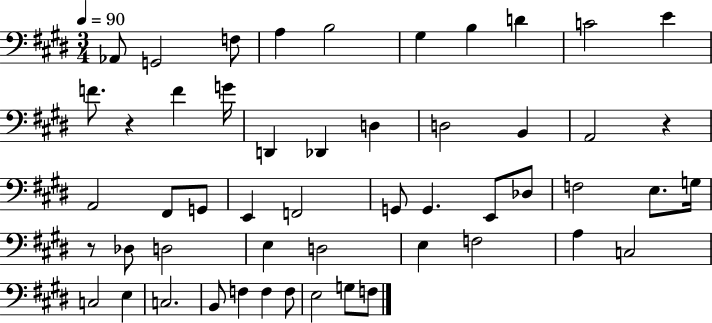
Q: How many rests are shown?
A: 3